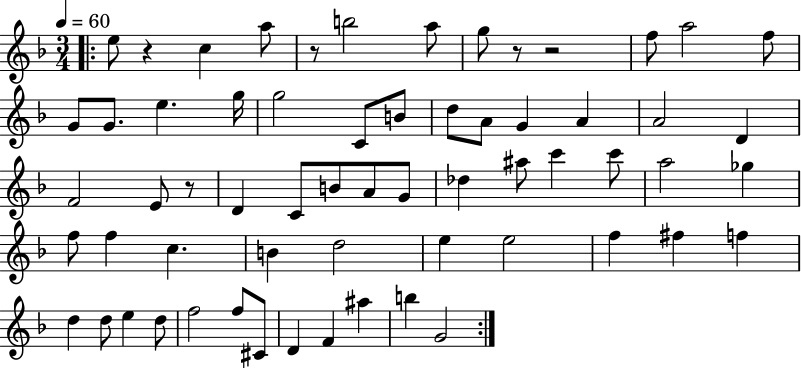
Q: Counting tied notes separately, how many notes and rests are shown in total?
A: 62